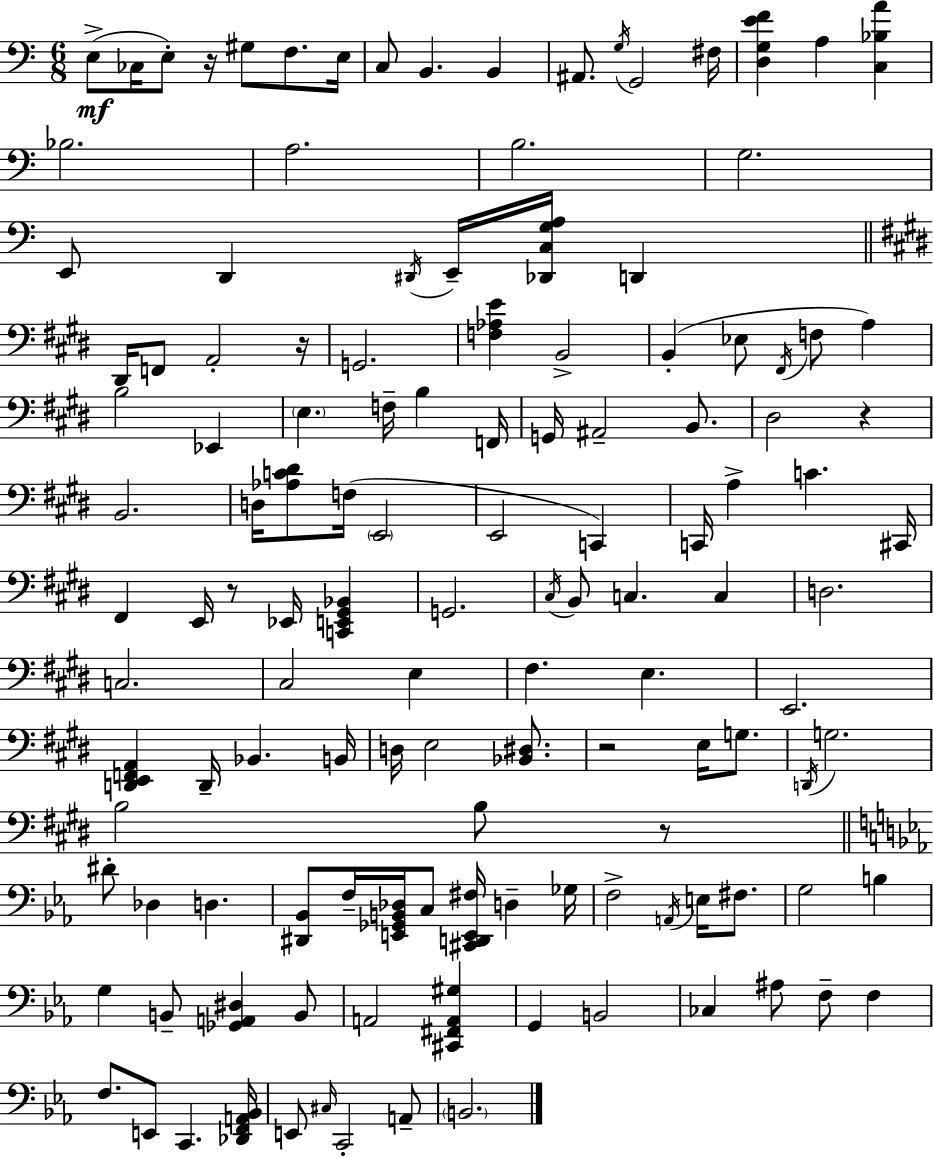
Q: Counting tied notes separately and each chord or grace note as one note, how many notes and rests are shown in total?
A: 130